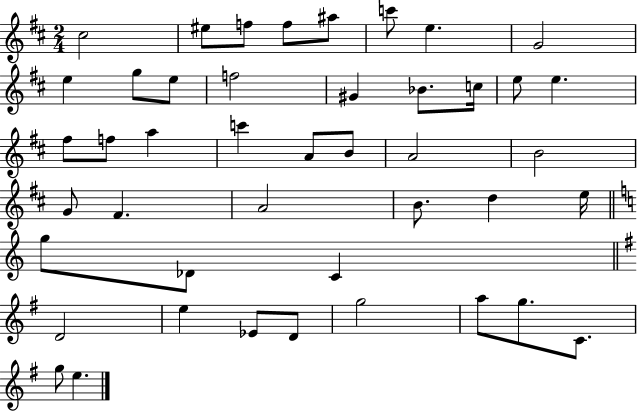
X:1
T:
M:2/4
L:1/8
K:D
c4 | ^e =f =f ^a | =c' e3 | G4 |
e2 g e | =f4 | ^G2 _B3/2 =c/2 | e e3 |
f =f a2 | =c'2 A B | A4 | B4 |
G F3 | A4 | B3/2 d2 e/2 ||
K:Am
g _D C2 ||
K:Em
D4 | e2 _E D | g4 | a g3/2 C3/2 |
g e3 |]